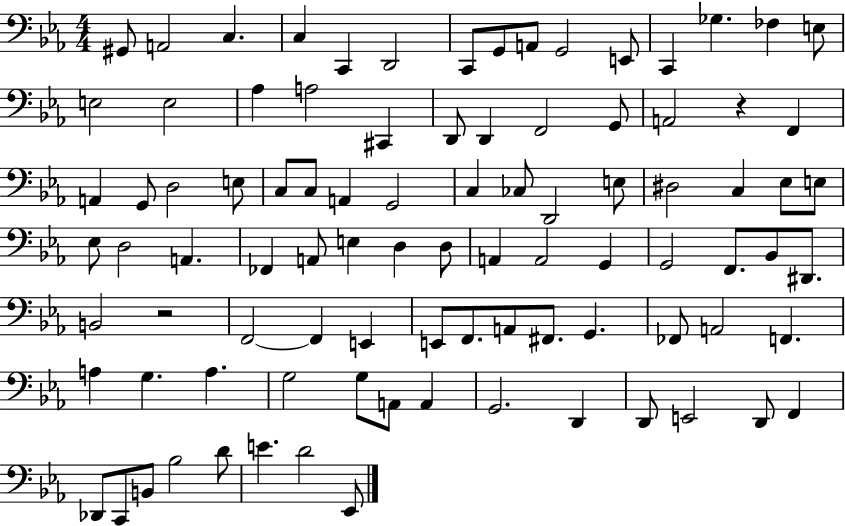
{
  \clef bass
  \numericTimeSignature
  \time 4/4
  \key ees \major
  gis,8 a,2 c4. | c4 c,4 d,2 | c,8 g,8 a,8 g,2 e,8 | c,4 ges4. fes4 e8 | \break e2 e2 | aes4 a2 cis,4 | d,8 d,4 f,2 g,8 | a,2 r4 f,4 | \break a,4 g,8 d2 e8 | c8 c8 a,4 g,2 | c4 ces8 d,2 e8 | dis2 c4 ees8 e8 | \break ees8 d2 a,4. | fes,4 a,8 e4 d4 d8 | a,4 a,2 g,4 | g,2 f,8. bes,8 dis,8. | \break b,2 r2 | f,2~ f,4 e,4 | e,8 f,8. a,8 fis,8. g,4. | fes,8 a,2 f,4. | \break a4 g4. a4. | g2 g8 a,8 a,4 | g,2. d,4 | d,8 e,2 d,8 f,4 | \break des,8 c,8 b,8 bes2 d'8 | e'4. d'2 ees,8 | \bar "|."
}